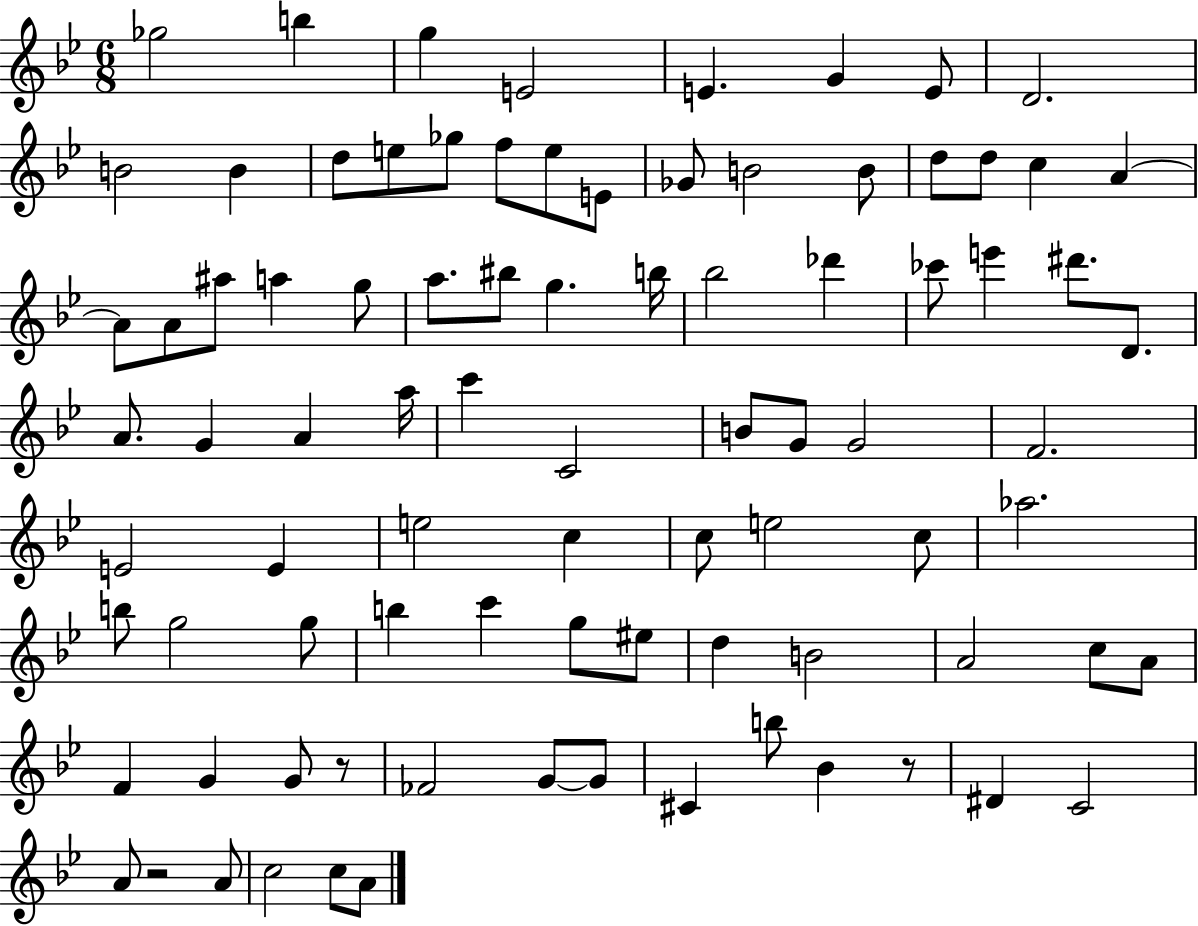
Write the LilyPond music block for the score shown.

{
  \clef treble
  \numericTimeSignature
  \time 6/8
  \key bes \major
  ges''2 b''4 | g''4 e'2 | e'4. g'4 e'8 | d'2. | \break b'2 b'4 | d''8 e''8 ges''8 f''8 e''8 e'8 | ges'8 b'2 b'8 | d''8 d''8 c''4 a'4~ | \break a'8 a'8 ais''8 a''4 g''8 | a''8. bis''8 g''4. b''16 | bes''2 des'''4 | ces'''8 e'''4 dis'''8. d'8. | \break a'8. g'4 a'4 a''16 | c'''4 c'2 | b'8 g'8 g'2 | f'2. | \break e'2 e'4 | e''2 c''4 | c''8 e''2 c''8 | aes''2. | \break b''8 g''2 g''8 | b''4 c'''4 g''8 eis''8 | d''4 b'2 | a'2 c''8 a'8 | \break f'4 g'4 g'8 r8 | fes'2 g'8~ g'8 | cis'4 b''8 bes'4 r8 | dis'4 c'2 | \break a'8 r2 a'8 | c''2 c''8 a'8 | \bar "|."
}